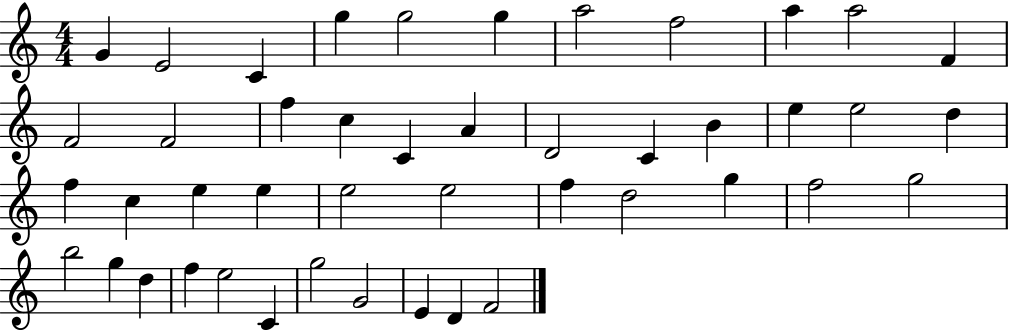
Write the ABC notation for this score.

X:1
T:
M:4/4
L:1/8
K:C
G2 E4 C2 | g2 g4 g2 | a4 f4 | a2 a4 F2 |
F4 F4 | f2 c2 C2 A2 | D4 C2 B2 | e2 e4 d2 |
f2 c2 e2 e2 | e4 e4 | f2 d4 g2 | f4 g4 |
b4 g2 d2 | f2 e4 C2 | g4 G4 | E2 D2 F4 |]